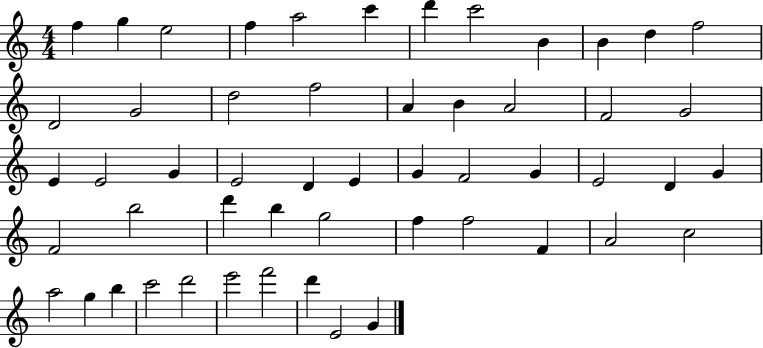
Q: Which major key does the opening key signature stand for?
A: C major